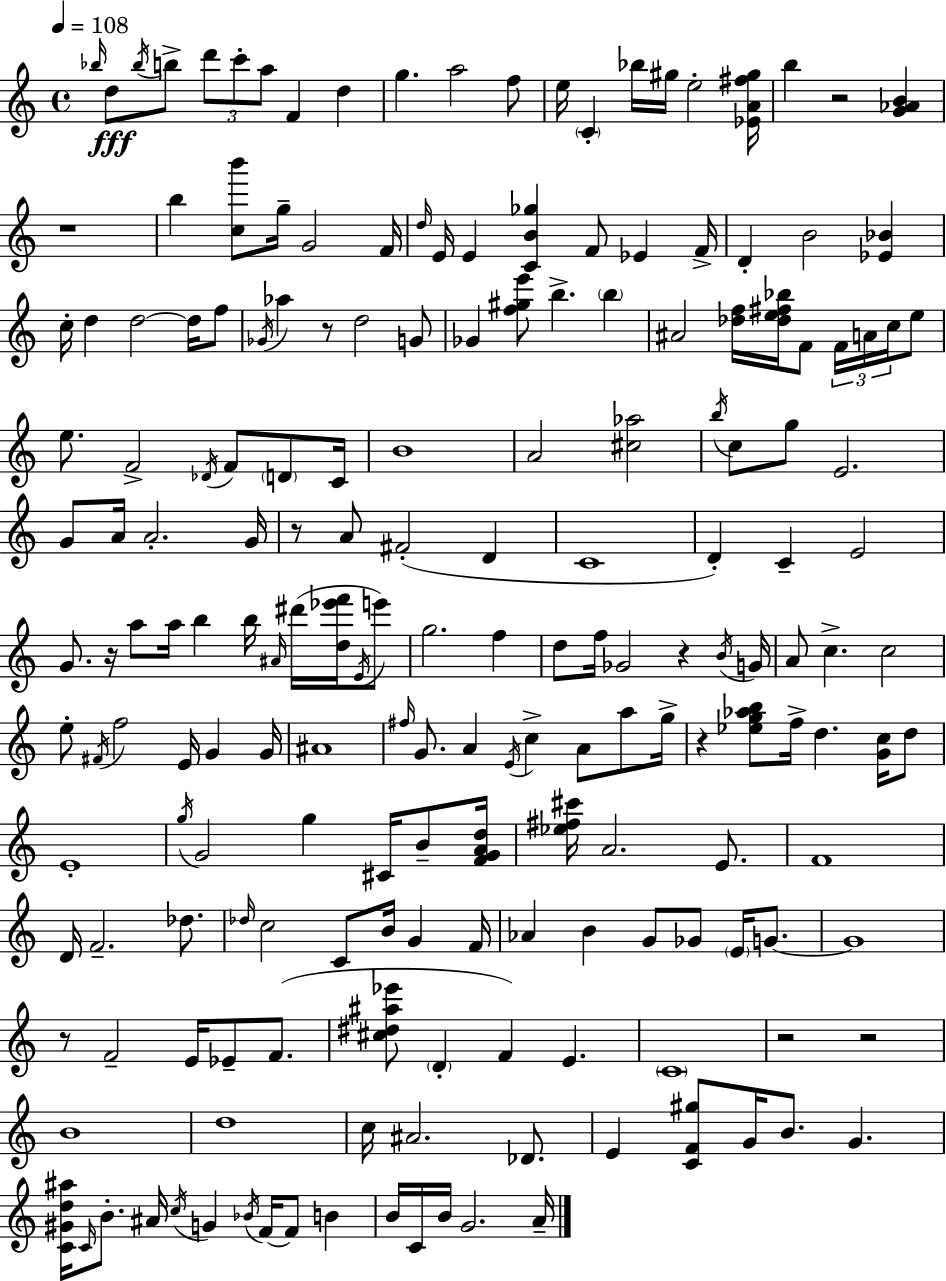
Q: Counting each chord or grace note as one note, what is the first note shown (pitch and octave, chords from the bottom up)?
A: Bb5